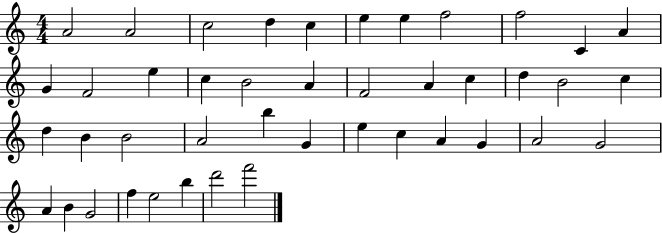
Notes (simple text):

A4/h A4/h C5/h D5/q C5/q E5/q E5/q F5/h F5/h C4/q A4/q G4/q F4/h E5/q C5/q B4/h A4/q F4/h A4/q C5/q D5/q B4/h C5/q D5/q B4/q B4/h A4/h B5/q G4/q E5/q C5/q A4/q G4/q A4/h G4/h A4/q B4/q G4/h F5/q E5/h B5/q D6/h F6/h